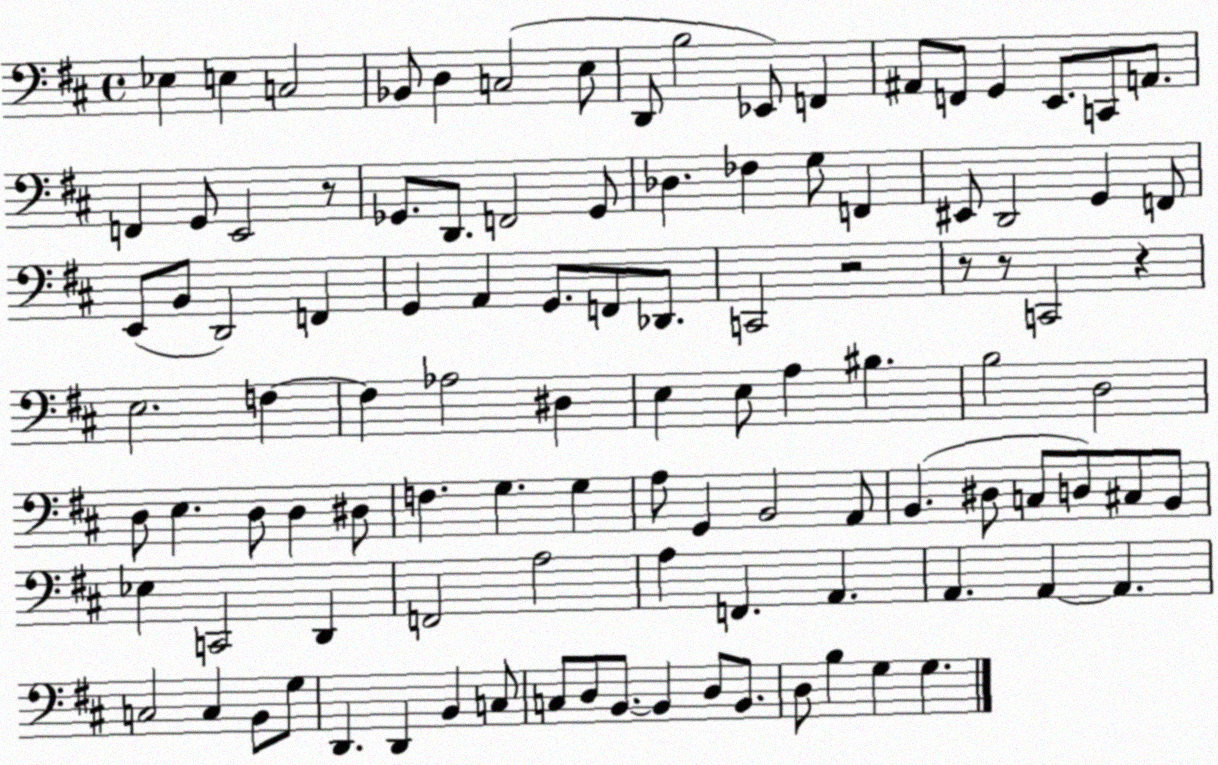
X:1
T:
M:C
L:1/8
K:D clef=bass
_E,2 =E,2 =C,4 | _B,, D,2 (=C,4 E, | D,, B,4 _E,,) =F,,2 | ^A,, =F,, G,,2 E,,3/2 =C,, =A,,3/2 |
=F,,2 G,, E,,4 z | _G,,3/2 D,,3/2 =F,,4 _G,, | _D,3 _F,2 G, =F,,2 | ^E,, D,,4 G,,2 =F,, |
(E,, B,, D,,4) =F,,2 | G,,2 A,,2 G,,3/2 =F,, _D,,3/2 | =C,,4 z4 | z z =C,,4 z2 |
E,6 =F,2- | =F,2 _A,4 ^D,2 | E,2 E, A,2 ^B,3 | B,4 D,4 |
D, E,3 D, D,2 ^D, | =F,3 G,3 G,2 | A, G,,2 B,,4 A,, | (B,,3 ^D, =C, =D,) ^C, B,, |
_E,2 =C,,4 D,,2 | =F,,4 A,4 | A,2 =F,,3 A,,3 | A,,3 A,,2- A,,3 |
=C,4 =C,2 B,, G, | D,,3 D,,2 B,,2 =C, | =C, D, B,,3/2- B,,2 D, B,,3/2 | D, B,2 G,2 G,3 |]